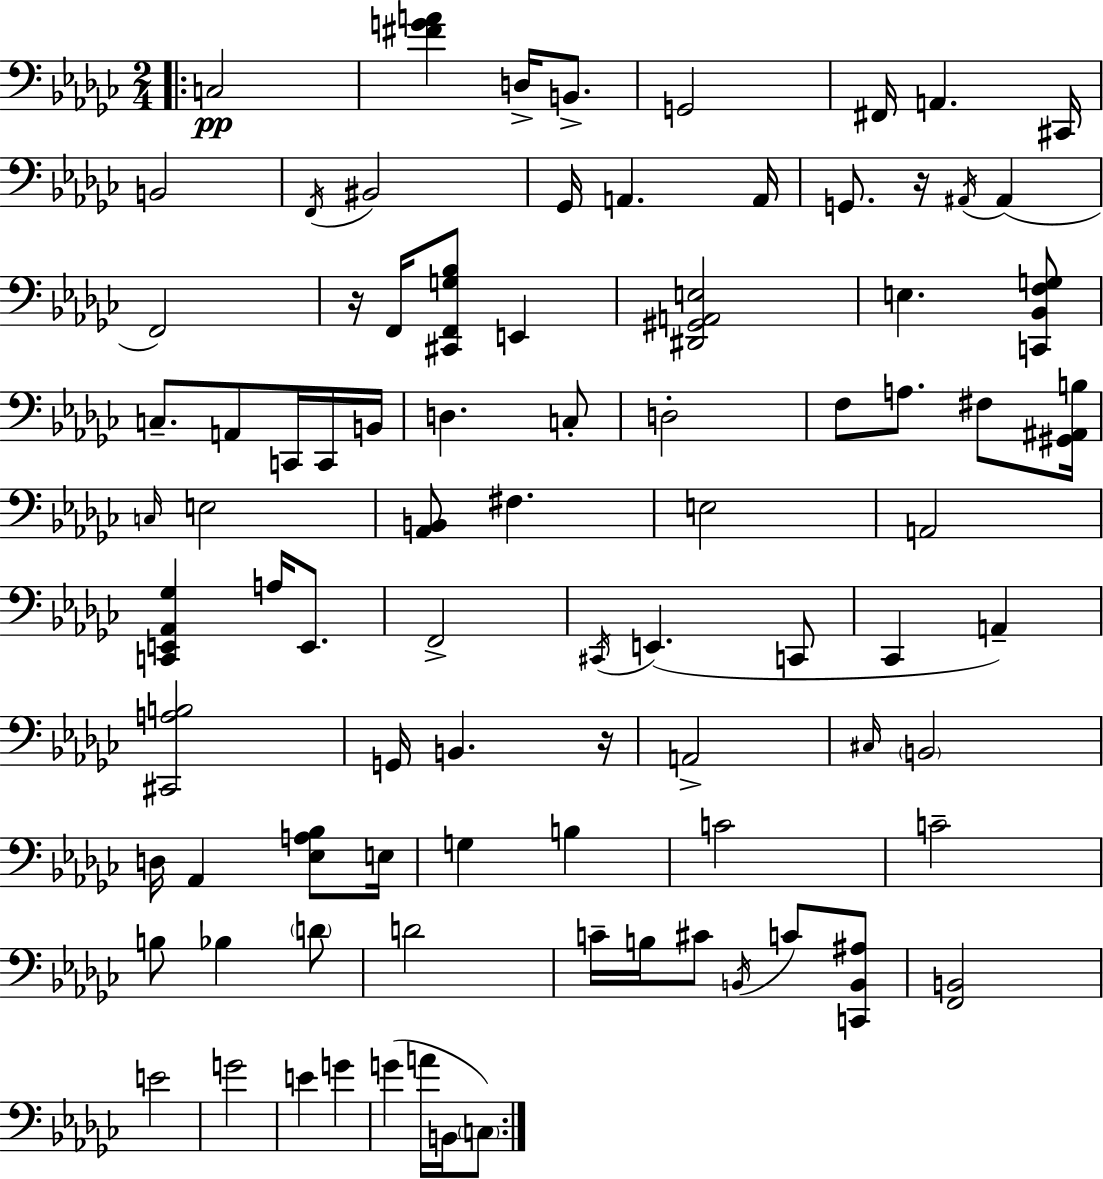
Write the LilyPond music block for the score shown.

{
  \clef bass
  \numericTimeSignature
  \time 2/4
  \key ees \minor
  \repeat volta 2 { \bar ".|:" c2\pp | <fis' g' a'>4 d16-> b,8.-> | g,2 | fis,16 a,4. cis,16 | \break b,2 | \acciaccatura { f,16 } bis,2 | ges,16 a,4. a,16 | g,8. r16 \acciaccatura { ais,16 }( ais,4 | \break f,2) | r16 f,16 <cis, f, g bes>8 e,4 | <dis, gis, a, e>2 | e4. <c, bes, f g>8 | \break c8.-- a,8 c,16 c,16 b,16 | d4. c8-. | d2-. | f8 a8. fis8 <gis, ais, b>16 | \break \grace { c16 } e2 | <aes, b,>8 fis4. | e2 | a,2 | \break <c, e, aes, ges>4 a16 e,8. | f,2-> | \acciaccatura { cis,16 } e,4.( c,8 | ces,4 a,4--) | \break <cis, a b>2 | g,16 b,4. r16 | a,2-> | \grace { cis16 } \parenthesize b,2 | \break d16 aes,4 <ees a bes>8 e16 | g4 b4 | c'2 | c'2-- | \break b8 bes4 \parenthesize d'8 | d'2 | c'16-- b16 cis'8 \acciaccatura { b,16 } c'8 <c, b, ais>8 | <f, b,>2 | \break e'2 | g'2 | e'4 g'4 | g'4( a'16 b,16 \parenthesize c8) | \break }
}